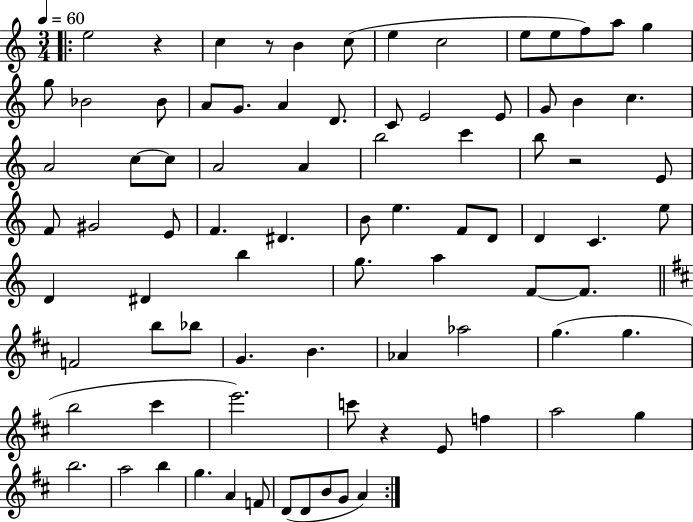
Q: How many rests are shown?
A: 4